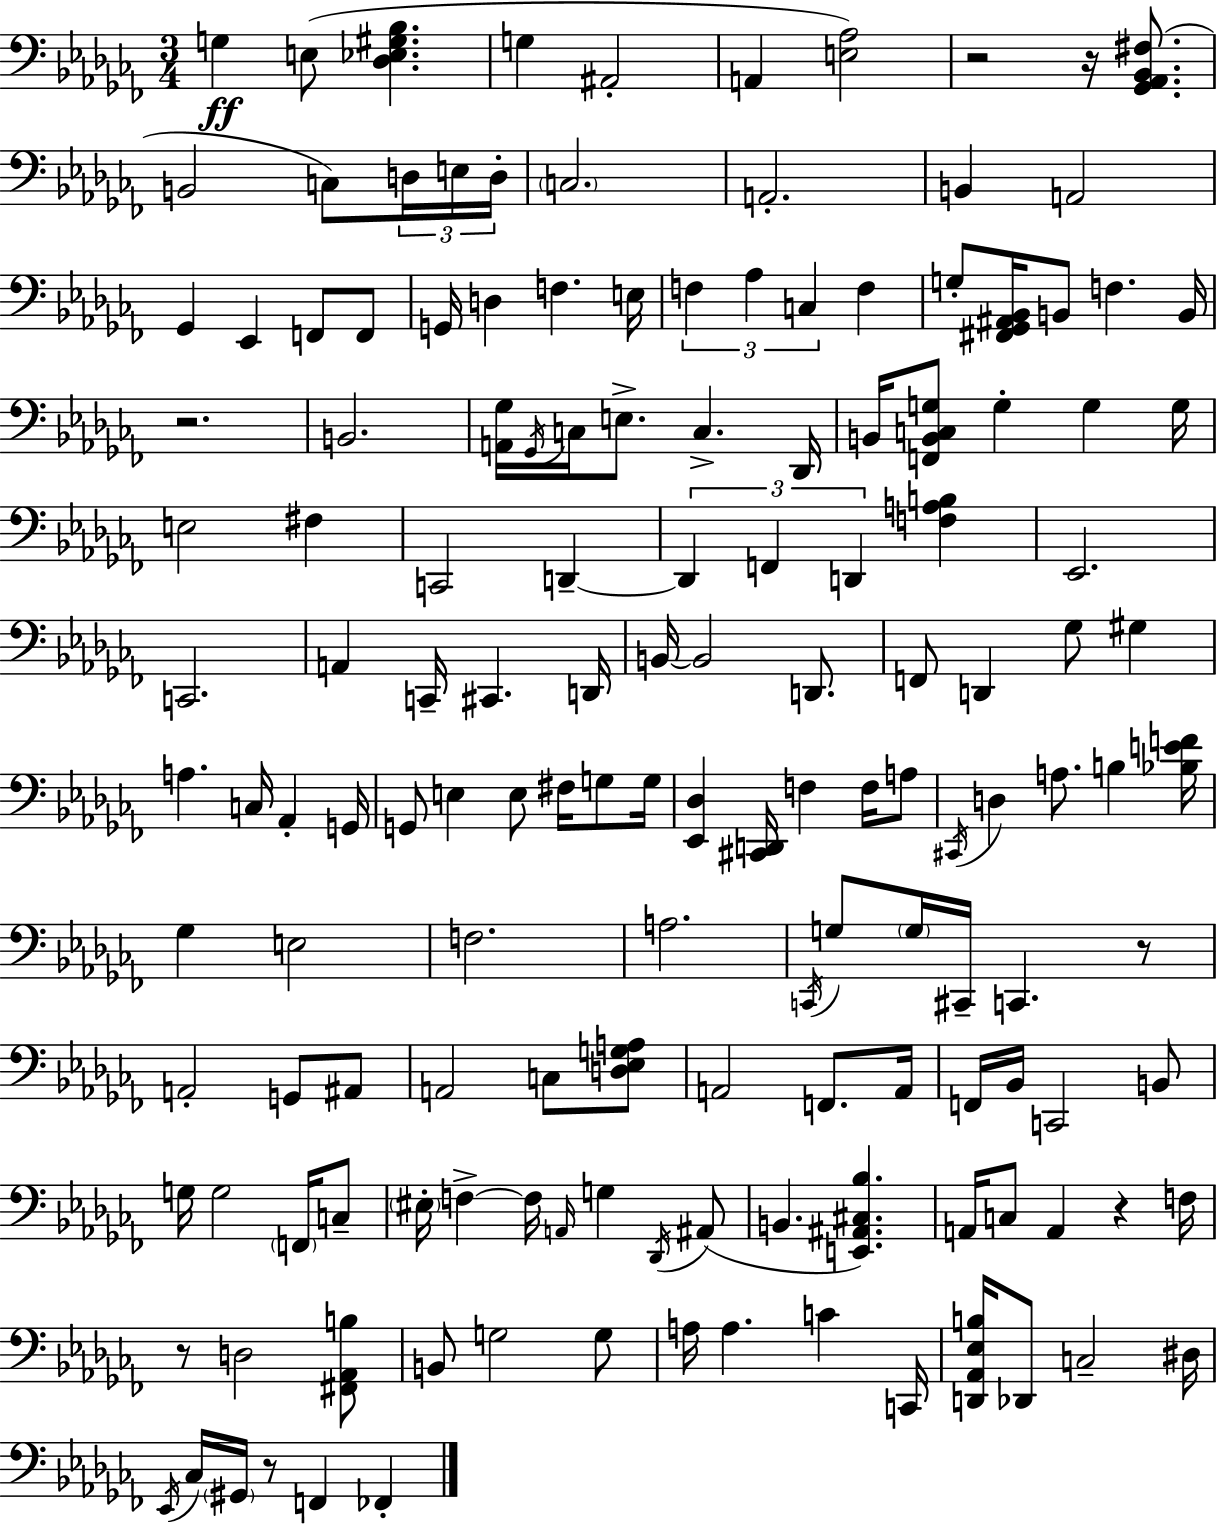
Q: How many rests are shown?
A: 7